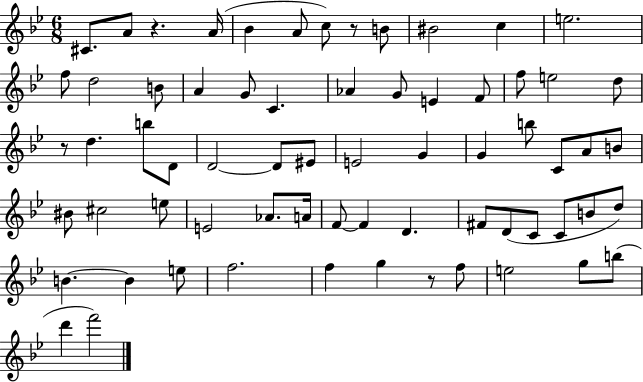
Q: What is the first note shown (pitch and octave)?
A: C#4